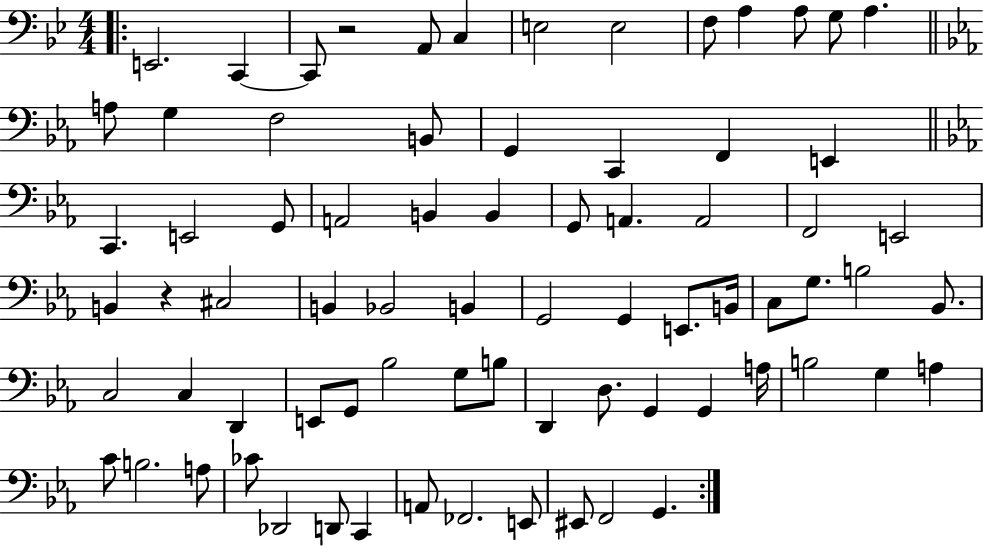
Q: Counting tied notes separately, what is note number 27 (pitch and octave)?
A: G2